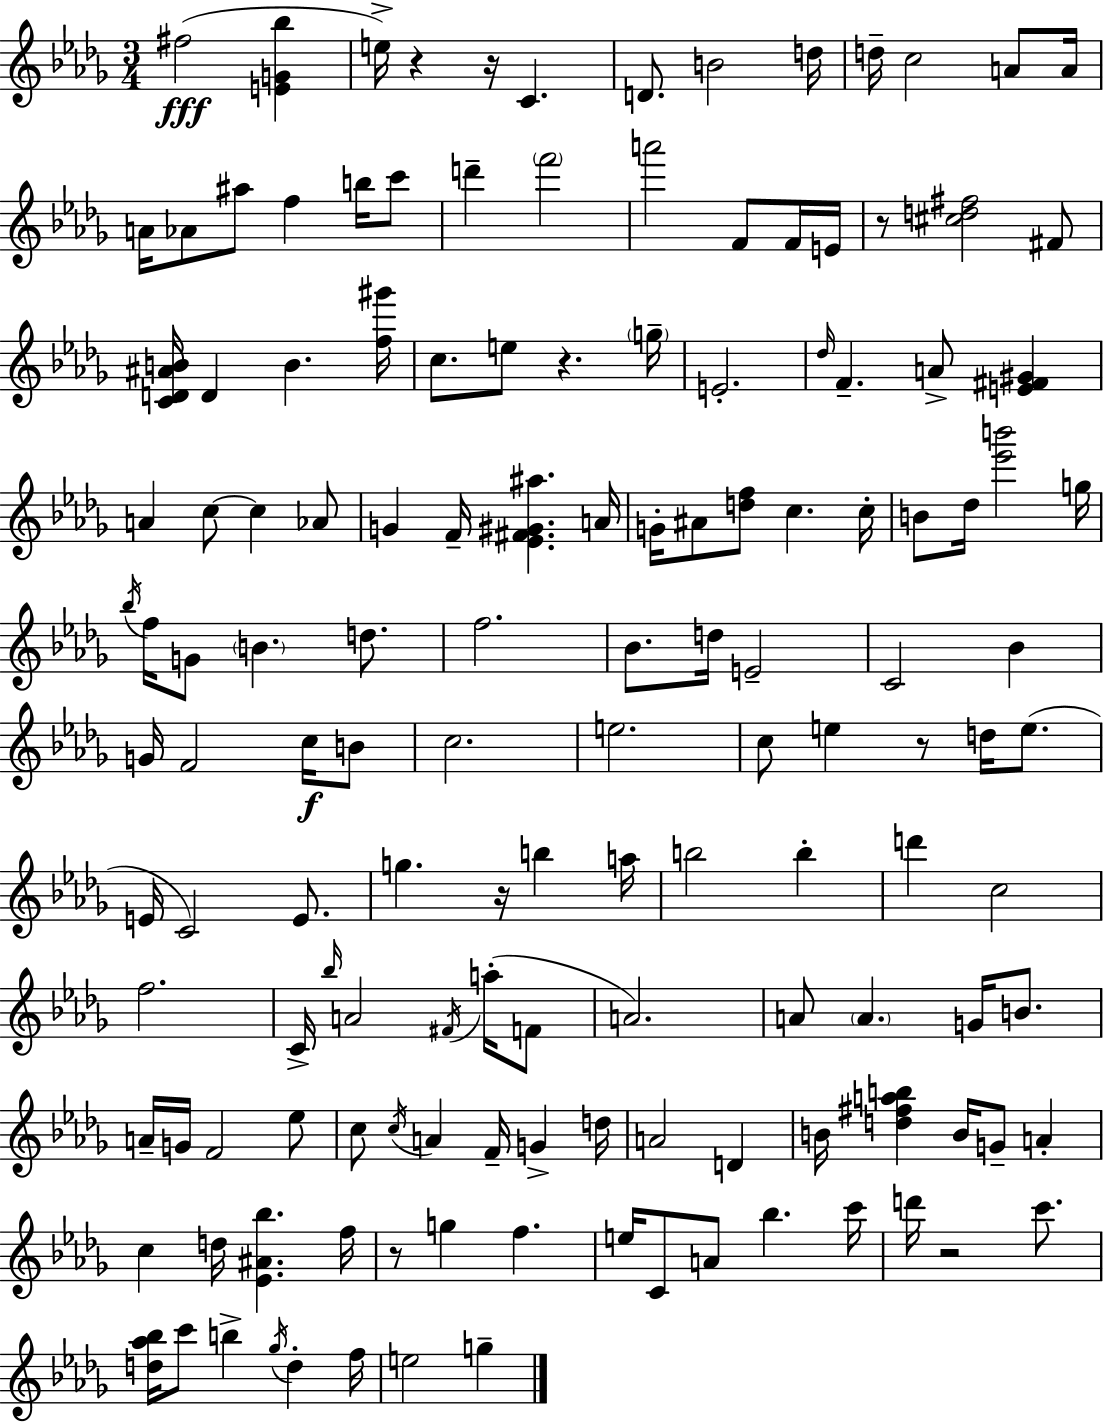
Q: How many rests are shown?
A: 8